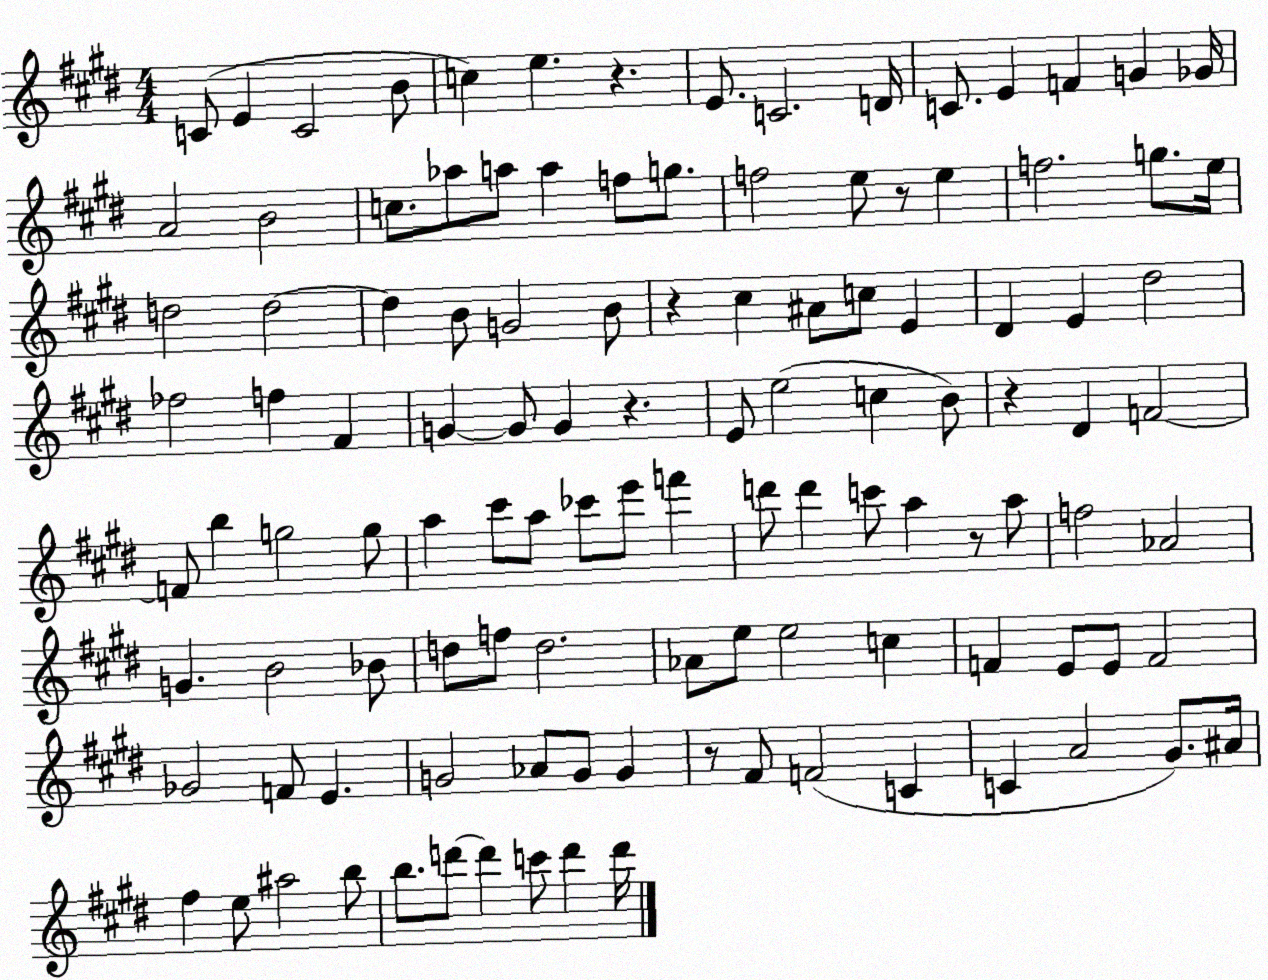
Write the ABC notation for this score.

X:1
T:
M:4/4
L:1/8
K:E
(=C E2 =C4 B | =c2) e3 z3 | E3/2 =C6 =D/2 | =C3/2 E2 =F2 =G2 _G/2 |
A4 B4 | =c3/2 _a =a =a2 =f =g3/2 | =f4 e z e2 | =f6 =g3/2 e/2 |
=d4 =d4- | =d2 B =G4 B | z2 c2 ^A =c E2 | D2 E2 d4 |
_f4 =f2 ^F2 | =G2- =G =G2 z3 | E (e4 =c2 B) | z2 D2 =F4- |
=F b2 =g4 =g | a2 c' a _c' e' =f'2 | =d' =d'2 =c' a2 z a | =f4 _A4 |
=G3 B4 _B | =d =f =d6 | _A e e4 =c2 | =F2 E E =F4 |
_G4 =F E3 | =G4 _A =G =G2 | z F (=F4 =C2 | =C2 A4 G3/2) ^A/2 |
f2 e ^a4 b | b3/2 =d'- =d'2 =c' =d'2 =d'/2 |]